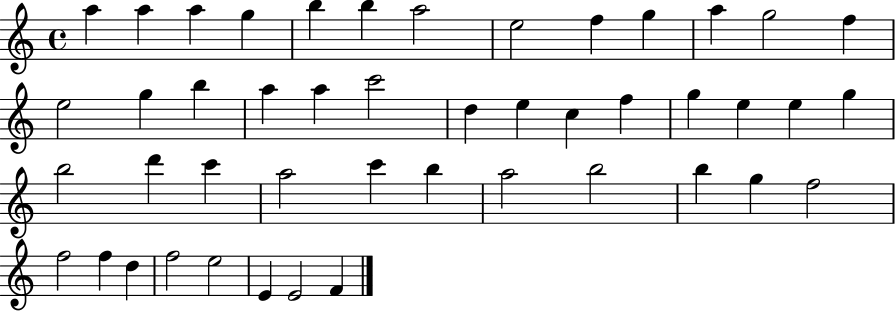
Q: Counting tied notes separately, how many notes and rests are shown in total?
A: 46